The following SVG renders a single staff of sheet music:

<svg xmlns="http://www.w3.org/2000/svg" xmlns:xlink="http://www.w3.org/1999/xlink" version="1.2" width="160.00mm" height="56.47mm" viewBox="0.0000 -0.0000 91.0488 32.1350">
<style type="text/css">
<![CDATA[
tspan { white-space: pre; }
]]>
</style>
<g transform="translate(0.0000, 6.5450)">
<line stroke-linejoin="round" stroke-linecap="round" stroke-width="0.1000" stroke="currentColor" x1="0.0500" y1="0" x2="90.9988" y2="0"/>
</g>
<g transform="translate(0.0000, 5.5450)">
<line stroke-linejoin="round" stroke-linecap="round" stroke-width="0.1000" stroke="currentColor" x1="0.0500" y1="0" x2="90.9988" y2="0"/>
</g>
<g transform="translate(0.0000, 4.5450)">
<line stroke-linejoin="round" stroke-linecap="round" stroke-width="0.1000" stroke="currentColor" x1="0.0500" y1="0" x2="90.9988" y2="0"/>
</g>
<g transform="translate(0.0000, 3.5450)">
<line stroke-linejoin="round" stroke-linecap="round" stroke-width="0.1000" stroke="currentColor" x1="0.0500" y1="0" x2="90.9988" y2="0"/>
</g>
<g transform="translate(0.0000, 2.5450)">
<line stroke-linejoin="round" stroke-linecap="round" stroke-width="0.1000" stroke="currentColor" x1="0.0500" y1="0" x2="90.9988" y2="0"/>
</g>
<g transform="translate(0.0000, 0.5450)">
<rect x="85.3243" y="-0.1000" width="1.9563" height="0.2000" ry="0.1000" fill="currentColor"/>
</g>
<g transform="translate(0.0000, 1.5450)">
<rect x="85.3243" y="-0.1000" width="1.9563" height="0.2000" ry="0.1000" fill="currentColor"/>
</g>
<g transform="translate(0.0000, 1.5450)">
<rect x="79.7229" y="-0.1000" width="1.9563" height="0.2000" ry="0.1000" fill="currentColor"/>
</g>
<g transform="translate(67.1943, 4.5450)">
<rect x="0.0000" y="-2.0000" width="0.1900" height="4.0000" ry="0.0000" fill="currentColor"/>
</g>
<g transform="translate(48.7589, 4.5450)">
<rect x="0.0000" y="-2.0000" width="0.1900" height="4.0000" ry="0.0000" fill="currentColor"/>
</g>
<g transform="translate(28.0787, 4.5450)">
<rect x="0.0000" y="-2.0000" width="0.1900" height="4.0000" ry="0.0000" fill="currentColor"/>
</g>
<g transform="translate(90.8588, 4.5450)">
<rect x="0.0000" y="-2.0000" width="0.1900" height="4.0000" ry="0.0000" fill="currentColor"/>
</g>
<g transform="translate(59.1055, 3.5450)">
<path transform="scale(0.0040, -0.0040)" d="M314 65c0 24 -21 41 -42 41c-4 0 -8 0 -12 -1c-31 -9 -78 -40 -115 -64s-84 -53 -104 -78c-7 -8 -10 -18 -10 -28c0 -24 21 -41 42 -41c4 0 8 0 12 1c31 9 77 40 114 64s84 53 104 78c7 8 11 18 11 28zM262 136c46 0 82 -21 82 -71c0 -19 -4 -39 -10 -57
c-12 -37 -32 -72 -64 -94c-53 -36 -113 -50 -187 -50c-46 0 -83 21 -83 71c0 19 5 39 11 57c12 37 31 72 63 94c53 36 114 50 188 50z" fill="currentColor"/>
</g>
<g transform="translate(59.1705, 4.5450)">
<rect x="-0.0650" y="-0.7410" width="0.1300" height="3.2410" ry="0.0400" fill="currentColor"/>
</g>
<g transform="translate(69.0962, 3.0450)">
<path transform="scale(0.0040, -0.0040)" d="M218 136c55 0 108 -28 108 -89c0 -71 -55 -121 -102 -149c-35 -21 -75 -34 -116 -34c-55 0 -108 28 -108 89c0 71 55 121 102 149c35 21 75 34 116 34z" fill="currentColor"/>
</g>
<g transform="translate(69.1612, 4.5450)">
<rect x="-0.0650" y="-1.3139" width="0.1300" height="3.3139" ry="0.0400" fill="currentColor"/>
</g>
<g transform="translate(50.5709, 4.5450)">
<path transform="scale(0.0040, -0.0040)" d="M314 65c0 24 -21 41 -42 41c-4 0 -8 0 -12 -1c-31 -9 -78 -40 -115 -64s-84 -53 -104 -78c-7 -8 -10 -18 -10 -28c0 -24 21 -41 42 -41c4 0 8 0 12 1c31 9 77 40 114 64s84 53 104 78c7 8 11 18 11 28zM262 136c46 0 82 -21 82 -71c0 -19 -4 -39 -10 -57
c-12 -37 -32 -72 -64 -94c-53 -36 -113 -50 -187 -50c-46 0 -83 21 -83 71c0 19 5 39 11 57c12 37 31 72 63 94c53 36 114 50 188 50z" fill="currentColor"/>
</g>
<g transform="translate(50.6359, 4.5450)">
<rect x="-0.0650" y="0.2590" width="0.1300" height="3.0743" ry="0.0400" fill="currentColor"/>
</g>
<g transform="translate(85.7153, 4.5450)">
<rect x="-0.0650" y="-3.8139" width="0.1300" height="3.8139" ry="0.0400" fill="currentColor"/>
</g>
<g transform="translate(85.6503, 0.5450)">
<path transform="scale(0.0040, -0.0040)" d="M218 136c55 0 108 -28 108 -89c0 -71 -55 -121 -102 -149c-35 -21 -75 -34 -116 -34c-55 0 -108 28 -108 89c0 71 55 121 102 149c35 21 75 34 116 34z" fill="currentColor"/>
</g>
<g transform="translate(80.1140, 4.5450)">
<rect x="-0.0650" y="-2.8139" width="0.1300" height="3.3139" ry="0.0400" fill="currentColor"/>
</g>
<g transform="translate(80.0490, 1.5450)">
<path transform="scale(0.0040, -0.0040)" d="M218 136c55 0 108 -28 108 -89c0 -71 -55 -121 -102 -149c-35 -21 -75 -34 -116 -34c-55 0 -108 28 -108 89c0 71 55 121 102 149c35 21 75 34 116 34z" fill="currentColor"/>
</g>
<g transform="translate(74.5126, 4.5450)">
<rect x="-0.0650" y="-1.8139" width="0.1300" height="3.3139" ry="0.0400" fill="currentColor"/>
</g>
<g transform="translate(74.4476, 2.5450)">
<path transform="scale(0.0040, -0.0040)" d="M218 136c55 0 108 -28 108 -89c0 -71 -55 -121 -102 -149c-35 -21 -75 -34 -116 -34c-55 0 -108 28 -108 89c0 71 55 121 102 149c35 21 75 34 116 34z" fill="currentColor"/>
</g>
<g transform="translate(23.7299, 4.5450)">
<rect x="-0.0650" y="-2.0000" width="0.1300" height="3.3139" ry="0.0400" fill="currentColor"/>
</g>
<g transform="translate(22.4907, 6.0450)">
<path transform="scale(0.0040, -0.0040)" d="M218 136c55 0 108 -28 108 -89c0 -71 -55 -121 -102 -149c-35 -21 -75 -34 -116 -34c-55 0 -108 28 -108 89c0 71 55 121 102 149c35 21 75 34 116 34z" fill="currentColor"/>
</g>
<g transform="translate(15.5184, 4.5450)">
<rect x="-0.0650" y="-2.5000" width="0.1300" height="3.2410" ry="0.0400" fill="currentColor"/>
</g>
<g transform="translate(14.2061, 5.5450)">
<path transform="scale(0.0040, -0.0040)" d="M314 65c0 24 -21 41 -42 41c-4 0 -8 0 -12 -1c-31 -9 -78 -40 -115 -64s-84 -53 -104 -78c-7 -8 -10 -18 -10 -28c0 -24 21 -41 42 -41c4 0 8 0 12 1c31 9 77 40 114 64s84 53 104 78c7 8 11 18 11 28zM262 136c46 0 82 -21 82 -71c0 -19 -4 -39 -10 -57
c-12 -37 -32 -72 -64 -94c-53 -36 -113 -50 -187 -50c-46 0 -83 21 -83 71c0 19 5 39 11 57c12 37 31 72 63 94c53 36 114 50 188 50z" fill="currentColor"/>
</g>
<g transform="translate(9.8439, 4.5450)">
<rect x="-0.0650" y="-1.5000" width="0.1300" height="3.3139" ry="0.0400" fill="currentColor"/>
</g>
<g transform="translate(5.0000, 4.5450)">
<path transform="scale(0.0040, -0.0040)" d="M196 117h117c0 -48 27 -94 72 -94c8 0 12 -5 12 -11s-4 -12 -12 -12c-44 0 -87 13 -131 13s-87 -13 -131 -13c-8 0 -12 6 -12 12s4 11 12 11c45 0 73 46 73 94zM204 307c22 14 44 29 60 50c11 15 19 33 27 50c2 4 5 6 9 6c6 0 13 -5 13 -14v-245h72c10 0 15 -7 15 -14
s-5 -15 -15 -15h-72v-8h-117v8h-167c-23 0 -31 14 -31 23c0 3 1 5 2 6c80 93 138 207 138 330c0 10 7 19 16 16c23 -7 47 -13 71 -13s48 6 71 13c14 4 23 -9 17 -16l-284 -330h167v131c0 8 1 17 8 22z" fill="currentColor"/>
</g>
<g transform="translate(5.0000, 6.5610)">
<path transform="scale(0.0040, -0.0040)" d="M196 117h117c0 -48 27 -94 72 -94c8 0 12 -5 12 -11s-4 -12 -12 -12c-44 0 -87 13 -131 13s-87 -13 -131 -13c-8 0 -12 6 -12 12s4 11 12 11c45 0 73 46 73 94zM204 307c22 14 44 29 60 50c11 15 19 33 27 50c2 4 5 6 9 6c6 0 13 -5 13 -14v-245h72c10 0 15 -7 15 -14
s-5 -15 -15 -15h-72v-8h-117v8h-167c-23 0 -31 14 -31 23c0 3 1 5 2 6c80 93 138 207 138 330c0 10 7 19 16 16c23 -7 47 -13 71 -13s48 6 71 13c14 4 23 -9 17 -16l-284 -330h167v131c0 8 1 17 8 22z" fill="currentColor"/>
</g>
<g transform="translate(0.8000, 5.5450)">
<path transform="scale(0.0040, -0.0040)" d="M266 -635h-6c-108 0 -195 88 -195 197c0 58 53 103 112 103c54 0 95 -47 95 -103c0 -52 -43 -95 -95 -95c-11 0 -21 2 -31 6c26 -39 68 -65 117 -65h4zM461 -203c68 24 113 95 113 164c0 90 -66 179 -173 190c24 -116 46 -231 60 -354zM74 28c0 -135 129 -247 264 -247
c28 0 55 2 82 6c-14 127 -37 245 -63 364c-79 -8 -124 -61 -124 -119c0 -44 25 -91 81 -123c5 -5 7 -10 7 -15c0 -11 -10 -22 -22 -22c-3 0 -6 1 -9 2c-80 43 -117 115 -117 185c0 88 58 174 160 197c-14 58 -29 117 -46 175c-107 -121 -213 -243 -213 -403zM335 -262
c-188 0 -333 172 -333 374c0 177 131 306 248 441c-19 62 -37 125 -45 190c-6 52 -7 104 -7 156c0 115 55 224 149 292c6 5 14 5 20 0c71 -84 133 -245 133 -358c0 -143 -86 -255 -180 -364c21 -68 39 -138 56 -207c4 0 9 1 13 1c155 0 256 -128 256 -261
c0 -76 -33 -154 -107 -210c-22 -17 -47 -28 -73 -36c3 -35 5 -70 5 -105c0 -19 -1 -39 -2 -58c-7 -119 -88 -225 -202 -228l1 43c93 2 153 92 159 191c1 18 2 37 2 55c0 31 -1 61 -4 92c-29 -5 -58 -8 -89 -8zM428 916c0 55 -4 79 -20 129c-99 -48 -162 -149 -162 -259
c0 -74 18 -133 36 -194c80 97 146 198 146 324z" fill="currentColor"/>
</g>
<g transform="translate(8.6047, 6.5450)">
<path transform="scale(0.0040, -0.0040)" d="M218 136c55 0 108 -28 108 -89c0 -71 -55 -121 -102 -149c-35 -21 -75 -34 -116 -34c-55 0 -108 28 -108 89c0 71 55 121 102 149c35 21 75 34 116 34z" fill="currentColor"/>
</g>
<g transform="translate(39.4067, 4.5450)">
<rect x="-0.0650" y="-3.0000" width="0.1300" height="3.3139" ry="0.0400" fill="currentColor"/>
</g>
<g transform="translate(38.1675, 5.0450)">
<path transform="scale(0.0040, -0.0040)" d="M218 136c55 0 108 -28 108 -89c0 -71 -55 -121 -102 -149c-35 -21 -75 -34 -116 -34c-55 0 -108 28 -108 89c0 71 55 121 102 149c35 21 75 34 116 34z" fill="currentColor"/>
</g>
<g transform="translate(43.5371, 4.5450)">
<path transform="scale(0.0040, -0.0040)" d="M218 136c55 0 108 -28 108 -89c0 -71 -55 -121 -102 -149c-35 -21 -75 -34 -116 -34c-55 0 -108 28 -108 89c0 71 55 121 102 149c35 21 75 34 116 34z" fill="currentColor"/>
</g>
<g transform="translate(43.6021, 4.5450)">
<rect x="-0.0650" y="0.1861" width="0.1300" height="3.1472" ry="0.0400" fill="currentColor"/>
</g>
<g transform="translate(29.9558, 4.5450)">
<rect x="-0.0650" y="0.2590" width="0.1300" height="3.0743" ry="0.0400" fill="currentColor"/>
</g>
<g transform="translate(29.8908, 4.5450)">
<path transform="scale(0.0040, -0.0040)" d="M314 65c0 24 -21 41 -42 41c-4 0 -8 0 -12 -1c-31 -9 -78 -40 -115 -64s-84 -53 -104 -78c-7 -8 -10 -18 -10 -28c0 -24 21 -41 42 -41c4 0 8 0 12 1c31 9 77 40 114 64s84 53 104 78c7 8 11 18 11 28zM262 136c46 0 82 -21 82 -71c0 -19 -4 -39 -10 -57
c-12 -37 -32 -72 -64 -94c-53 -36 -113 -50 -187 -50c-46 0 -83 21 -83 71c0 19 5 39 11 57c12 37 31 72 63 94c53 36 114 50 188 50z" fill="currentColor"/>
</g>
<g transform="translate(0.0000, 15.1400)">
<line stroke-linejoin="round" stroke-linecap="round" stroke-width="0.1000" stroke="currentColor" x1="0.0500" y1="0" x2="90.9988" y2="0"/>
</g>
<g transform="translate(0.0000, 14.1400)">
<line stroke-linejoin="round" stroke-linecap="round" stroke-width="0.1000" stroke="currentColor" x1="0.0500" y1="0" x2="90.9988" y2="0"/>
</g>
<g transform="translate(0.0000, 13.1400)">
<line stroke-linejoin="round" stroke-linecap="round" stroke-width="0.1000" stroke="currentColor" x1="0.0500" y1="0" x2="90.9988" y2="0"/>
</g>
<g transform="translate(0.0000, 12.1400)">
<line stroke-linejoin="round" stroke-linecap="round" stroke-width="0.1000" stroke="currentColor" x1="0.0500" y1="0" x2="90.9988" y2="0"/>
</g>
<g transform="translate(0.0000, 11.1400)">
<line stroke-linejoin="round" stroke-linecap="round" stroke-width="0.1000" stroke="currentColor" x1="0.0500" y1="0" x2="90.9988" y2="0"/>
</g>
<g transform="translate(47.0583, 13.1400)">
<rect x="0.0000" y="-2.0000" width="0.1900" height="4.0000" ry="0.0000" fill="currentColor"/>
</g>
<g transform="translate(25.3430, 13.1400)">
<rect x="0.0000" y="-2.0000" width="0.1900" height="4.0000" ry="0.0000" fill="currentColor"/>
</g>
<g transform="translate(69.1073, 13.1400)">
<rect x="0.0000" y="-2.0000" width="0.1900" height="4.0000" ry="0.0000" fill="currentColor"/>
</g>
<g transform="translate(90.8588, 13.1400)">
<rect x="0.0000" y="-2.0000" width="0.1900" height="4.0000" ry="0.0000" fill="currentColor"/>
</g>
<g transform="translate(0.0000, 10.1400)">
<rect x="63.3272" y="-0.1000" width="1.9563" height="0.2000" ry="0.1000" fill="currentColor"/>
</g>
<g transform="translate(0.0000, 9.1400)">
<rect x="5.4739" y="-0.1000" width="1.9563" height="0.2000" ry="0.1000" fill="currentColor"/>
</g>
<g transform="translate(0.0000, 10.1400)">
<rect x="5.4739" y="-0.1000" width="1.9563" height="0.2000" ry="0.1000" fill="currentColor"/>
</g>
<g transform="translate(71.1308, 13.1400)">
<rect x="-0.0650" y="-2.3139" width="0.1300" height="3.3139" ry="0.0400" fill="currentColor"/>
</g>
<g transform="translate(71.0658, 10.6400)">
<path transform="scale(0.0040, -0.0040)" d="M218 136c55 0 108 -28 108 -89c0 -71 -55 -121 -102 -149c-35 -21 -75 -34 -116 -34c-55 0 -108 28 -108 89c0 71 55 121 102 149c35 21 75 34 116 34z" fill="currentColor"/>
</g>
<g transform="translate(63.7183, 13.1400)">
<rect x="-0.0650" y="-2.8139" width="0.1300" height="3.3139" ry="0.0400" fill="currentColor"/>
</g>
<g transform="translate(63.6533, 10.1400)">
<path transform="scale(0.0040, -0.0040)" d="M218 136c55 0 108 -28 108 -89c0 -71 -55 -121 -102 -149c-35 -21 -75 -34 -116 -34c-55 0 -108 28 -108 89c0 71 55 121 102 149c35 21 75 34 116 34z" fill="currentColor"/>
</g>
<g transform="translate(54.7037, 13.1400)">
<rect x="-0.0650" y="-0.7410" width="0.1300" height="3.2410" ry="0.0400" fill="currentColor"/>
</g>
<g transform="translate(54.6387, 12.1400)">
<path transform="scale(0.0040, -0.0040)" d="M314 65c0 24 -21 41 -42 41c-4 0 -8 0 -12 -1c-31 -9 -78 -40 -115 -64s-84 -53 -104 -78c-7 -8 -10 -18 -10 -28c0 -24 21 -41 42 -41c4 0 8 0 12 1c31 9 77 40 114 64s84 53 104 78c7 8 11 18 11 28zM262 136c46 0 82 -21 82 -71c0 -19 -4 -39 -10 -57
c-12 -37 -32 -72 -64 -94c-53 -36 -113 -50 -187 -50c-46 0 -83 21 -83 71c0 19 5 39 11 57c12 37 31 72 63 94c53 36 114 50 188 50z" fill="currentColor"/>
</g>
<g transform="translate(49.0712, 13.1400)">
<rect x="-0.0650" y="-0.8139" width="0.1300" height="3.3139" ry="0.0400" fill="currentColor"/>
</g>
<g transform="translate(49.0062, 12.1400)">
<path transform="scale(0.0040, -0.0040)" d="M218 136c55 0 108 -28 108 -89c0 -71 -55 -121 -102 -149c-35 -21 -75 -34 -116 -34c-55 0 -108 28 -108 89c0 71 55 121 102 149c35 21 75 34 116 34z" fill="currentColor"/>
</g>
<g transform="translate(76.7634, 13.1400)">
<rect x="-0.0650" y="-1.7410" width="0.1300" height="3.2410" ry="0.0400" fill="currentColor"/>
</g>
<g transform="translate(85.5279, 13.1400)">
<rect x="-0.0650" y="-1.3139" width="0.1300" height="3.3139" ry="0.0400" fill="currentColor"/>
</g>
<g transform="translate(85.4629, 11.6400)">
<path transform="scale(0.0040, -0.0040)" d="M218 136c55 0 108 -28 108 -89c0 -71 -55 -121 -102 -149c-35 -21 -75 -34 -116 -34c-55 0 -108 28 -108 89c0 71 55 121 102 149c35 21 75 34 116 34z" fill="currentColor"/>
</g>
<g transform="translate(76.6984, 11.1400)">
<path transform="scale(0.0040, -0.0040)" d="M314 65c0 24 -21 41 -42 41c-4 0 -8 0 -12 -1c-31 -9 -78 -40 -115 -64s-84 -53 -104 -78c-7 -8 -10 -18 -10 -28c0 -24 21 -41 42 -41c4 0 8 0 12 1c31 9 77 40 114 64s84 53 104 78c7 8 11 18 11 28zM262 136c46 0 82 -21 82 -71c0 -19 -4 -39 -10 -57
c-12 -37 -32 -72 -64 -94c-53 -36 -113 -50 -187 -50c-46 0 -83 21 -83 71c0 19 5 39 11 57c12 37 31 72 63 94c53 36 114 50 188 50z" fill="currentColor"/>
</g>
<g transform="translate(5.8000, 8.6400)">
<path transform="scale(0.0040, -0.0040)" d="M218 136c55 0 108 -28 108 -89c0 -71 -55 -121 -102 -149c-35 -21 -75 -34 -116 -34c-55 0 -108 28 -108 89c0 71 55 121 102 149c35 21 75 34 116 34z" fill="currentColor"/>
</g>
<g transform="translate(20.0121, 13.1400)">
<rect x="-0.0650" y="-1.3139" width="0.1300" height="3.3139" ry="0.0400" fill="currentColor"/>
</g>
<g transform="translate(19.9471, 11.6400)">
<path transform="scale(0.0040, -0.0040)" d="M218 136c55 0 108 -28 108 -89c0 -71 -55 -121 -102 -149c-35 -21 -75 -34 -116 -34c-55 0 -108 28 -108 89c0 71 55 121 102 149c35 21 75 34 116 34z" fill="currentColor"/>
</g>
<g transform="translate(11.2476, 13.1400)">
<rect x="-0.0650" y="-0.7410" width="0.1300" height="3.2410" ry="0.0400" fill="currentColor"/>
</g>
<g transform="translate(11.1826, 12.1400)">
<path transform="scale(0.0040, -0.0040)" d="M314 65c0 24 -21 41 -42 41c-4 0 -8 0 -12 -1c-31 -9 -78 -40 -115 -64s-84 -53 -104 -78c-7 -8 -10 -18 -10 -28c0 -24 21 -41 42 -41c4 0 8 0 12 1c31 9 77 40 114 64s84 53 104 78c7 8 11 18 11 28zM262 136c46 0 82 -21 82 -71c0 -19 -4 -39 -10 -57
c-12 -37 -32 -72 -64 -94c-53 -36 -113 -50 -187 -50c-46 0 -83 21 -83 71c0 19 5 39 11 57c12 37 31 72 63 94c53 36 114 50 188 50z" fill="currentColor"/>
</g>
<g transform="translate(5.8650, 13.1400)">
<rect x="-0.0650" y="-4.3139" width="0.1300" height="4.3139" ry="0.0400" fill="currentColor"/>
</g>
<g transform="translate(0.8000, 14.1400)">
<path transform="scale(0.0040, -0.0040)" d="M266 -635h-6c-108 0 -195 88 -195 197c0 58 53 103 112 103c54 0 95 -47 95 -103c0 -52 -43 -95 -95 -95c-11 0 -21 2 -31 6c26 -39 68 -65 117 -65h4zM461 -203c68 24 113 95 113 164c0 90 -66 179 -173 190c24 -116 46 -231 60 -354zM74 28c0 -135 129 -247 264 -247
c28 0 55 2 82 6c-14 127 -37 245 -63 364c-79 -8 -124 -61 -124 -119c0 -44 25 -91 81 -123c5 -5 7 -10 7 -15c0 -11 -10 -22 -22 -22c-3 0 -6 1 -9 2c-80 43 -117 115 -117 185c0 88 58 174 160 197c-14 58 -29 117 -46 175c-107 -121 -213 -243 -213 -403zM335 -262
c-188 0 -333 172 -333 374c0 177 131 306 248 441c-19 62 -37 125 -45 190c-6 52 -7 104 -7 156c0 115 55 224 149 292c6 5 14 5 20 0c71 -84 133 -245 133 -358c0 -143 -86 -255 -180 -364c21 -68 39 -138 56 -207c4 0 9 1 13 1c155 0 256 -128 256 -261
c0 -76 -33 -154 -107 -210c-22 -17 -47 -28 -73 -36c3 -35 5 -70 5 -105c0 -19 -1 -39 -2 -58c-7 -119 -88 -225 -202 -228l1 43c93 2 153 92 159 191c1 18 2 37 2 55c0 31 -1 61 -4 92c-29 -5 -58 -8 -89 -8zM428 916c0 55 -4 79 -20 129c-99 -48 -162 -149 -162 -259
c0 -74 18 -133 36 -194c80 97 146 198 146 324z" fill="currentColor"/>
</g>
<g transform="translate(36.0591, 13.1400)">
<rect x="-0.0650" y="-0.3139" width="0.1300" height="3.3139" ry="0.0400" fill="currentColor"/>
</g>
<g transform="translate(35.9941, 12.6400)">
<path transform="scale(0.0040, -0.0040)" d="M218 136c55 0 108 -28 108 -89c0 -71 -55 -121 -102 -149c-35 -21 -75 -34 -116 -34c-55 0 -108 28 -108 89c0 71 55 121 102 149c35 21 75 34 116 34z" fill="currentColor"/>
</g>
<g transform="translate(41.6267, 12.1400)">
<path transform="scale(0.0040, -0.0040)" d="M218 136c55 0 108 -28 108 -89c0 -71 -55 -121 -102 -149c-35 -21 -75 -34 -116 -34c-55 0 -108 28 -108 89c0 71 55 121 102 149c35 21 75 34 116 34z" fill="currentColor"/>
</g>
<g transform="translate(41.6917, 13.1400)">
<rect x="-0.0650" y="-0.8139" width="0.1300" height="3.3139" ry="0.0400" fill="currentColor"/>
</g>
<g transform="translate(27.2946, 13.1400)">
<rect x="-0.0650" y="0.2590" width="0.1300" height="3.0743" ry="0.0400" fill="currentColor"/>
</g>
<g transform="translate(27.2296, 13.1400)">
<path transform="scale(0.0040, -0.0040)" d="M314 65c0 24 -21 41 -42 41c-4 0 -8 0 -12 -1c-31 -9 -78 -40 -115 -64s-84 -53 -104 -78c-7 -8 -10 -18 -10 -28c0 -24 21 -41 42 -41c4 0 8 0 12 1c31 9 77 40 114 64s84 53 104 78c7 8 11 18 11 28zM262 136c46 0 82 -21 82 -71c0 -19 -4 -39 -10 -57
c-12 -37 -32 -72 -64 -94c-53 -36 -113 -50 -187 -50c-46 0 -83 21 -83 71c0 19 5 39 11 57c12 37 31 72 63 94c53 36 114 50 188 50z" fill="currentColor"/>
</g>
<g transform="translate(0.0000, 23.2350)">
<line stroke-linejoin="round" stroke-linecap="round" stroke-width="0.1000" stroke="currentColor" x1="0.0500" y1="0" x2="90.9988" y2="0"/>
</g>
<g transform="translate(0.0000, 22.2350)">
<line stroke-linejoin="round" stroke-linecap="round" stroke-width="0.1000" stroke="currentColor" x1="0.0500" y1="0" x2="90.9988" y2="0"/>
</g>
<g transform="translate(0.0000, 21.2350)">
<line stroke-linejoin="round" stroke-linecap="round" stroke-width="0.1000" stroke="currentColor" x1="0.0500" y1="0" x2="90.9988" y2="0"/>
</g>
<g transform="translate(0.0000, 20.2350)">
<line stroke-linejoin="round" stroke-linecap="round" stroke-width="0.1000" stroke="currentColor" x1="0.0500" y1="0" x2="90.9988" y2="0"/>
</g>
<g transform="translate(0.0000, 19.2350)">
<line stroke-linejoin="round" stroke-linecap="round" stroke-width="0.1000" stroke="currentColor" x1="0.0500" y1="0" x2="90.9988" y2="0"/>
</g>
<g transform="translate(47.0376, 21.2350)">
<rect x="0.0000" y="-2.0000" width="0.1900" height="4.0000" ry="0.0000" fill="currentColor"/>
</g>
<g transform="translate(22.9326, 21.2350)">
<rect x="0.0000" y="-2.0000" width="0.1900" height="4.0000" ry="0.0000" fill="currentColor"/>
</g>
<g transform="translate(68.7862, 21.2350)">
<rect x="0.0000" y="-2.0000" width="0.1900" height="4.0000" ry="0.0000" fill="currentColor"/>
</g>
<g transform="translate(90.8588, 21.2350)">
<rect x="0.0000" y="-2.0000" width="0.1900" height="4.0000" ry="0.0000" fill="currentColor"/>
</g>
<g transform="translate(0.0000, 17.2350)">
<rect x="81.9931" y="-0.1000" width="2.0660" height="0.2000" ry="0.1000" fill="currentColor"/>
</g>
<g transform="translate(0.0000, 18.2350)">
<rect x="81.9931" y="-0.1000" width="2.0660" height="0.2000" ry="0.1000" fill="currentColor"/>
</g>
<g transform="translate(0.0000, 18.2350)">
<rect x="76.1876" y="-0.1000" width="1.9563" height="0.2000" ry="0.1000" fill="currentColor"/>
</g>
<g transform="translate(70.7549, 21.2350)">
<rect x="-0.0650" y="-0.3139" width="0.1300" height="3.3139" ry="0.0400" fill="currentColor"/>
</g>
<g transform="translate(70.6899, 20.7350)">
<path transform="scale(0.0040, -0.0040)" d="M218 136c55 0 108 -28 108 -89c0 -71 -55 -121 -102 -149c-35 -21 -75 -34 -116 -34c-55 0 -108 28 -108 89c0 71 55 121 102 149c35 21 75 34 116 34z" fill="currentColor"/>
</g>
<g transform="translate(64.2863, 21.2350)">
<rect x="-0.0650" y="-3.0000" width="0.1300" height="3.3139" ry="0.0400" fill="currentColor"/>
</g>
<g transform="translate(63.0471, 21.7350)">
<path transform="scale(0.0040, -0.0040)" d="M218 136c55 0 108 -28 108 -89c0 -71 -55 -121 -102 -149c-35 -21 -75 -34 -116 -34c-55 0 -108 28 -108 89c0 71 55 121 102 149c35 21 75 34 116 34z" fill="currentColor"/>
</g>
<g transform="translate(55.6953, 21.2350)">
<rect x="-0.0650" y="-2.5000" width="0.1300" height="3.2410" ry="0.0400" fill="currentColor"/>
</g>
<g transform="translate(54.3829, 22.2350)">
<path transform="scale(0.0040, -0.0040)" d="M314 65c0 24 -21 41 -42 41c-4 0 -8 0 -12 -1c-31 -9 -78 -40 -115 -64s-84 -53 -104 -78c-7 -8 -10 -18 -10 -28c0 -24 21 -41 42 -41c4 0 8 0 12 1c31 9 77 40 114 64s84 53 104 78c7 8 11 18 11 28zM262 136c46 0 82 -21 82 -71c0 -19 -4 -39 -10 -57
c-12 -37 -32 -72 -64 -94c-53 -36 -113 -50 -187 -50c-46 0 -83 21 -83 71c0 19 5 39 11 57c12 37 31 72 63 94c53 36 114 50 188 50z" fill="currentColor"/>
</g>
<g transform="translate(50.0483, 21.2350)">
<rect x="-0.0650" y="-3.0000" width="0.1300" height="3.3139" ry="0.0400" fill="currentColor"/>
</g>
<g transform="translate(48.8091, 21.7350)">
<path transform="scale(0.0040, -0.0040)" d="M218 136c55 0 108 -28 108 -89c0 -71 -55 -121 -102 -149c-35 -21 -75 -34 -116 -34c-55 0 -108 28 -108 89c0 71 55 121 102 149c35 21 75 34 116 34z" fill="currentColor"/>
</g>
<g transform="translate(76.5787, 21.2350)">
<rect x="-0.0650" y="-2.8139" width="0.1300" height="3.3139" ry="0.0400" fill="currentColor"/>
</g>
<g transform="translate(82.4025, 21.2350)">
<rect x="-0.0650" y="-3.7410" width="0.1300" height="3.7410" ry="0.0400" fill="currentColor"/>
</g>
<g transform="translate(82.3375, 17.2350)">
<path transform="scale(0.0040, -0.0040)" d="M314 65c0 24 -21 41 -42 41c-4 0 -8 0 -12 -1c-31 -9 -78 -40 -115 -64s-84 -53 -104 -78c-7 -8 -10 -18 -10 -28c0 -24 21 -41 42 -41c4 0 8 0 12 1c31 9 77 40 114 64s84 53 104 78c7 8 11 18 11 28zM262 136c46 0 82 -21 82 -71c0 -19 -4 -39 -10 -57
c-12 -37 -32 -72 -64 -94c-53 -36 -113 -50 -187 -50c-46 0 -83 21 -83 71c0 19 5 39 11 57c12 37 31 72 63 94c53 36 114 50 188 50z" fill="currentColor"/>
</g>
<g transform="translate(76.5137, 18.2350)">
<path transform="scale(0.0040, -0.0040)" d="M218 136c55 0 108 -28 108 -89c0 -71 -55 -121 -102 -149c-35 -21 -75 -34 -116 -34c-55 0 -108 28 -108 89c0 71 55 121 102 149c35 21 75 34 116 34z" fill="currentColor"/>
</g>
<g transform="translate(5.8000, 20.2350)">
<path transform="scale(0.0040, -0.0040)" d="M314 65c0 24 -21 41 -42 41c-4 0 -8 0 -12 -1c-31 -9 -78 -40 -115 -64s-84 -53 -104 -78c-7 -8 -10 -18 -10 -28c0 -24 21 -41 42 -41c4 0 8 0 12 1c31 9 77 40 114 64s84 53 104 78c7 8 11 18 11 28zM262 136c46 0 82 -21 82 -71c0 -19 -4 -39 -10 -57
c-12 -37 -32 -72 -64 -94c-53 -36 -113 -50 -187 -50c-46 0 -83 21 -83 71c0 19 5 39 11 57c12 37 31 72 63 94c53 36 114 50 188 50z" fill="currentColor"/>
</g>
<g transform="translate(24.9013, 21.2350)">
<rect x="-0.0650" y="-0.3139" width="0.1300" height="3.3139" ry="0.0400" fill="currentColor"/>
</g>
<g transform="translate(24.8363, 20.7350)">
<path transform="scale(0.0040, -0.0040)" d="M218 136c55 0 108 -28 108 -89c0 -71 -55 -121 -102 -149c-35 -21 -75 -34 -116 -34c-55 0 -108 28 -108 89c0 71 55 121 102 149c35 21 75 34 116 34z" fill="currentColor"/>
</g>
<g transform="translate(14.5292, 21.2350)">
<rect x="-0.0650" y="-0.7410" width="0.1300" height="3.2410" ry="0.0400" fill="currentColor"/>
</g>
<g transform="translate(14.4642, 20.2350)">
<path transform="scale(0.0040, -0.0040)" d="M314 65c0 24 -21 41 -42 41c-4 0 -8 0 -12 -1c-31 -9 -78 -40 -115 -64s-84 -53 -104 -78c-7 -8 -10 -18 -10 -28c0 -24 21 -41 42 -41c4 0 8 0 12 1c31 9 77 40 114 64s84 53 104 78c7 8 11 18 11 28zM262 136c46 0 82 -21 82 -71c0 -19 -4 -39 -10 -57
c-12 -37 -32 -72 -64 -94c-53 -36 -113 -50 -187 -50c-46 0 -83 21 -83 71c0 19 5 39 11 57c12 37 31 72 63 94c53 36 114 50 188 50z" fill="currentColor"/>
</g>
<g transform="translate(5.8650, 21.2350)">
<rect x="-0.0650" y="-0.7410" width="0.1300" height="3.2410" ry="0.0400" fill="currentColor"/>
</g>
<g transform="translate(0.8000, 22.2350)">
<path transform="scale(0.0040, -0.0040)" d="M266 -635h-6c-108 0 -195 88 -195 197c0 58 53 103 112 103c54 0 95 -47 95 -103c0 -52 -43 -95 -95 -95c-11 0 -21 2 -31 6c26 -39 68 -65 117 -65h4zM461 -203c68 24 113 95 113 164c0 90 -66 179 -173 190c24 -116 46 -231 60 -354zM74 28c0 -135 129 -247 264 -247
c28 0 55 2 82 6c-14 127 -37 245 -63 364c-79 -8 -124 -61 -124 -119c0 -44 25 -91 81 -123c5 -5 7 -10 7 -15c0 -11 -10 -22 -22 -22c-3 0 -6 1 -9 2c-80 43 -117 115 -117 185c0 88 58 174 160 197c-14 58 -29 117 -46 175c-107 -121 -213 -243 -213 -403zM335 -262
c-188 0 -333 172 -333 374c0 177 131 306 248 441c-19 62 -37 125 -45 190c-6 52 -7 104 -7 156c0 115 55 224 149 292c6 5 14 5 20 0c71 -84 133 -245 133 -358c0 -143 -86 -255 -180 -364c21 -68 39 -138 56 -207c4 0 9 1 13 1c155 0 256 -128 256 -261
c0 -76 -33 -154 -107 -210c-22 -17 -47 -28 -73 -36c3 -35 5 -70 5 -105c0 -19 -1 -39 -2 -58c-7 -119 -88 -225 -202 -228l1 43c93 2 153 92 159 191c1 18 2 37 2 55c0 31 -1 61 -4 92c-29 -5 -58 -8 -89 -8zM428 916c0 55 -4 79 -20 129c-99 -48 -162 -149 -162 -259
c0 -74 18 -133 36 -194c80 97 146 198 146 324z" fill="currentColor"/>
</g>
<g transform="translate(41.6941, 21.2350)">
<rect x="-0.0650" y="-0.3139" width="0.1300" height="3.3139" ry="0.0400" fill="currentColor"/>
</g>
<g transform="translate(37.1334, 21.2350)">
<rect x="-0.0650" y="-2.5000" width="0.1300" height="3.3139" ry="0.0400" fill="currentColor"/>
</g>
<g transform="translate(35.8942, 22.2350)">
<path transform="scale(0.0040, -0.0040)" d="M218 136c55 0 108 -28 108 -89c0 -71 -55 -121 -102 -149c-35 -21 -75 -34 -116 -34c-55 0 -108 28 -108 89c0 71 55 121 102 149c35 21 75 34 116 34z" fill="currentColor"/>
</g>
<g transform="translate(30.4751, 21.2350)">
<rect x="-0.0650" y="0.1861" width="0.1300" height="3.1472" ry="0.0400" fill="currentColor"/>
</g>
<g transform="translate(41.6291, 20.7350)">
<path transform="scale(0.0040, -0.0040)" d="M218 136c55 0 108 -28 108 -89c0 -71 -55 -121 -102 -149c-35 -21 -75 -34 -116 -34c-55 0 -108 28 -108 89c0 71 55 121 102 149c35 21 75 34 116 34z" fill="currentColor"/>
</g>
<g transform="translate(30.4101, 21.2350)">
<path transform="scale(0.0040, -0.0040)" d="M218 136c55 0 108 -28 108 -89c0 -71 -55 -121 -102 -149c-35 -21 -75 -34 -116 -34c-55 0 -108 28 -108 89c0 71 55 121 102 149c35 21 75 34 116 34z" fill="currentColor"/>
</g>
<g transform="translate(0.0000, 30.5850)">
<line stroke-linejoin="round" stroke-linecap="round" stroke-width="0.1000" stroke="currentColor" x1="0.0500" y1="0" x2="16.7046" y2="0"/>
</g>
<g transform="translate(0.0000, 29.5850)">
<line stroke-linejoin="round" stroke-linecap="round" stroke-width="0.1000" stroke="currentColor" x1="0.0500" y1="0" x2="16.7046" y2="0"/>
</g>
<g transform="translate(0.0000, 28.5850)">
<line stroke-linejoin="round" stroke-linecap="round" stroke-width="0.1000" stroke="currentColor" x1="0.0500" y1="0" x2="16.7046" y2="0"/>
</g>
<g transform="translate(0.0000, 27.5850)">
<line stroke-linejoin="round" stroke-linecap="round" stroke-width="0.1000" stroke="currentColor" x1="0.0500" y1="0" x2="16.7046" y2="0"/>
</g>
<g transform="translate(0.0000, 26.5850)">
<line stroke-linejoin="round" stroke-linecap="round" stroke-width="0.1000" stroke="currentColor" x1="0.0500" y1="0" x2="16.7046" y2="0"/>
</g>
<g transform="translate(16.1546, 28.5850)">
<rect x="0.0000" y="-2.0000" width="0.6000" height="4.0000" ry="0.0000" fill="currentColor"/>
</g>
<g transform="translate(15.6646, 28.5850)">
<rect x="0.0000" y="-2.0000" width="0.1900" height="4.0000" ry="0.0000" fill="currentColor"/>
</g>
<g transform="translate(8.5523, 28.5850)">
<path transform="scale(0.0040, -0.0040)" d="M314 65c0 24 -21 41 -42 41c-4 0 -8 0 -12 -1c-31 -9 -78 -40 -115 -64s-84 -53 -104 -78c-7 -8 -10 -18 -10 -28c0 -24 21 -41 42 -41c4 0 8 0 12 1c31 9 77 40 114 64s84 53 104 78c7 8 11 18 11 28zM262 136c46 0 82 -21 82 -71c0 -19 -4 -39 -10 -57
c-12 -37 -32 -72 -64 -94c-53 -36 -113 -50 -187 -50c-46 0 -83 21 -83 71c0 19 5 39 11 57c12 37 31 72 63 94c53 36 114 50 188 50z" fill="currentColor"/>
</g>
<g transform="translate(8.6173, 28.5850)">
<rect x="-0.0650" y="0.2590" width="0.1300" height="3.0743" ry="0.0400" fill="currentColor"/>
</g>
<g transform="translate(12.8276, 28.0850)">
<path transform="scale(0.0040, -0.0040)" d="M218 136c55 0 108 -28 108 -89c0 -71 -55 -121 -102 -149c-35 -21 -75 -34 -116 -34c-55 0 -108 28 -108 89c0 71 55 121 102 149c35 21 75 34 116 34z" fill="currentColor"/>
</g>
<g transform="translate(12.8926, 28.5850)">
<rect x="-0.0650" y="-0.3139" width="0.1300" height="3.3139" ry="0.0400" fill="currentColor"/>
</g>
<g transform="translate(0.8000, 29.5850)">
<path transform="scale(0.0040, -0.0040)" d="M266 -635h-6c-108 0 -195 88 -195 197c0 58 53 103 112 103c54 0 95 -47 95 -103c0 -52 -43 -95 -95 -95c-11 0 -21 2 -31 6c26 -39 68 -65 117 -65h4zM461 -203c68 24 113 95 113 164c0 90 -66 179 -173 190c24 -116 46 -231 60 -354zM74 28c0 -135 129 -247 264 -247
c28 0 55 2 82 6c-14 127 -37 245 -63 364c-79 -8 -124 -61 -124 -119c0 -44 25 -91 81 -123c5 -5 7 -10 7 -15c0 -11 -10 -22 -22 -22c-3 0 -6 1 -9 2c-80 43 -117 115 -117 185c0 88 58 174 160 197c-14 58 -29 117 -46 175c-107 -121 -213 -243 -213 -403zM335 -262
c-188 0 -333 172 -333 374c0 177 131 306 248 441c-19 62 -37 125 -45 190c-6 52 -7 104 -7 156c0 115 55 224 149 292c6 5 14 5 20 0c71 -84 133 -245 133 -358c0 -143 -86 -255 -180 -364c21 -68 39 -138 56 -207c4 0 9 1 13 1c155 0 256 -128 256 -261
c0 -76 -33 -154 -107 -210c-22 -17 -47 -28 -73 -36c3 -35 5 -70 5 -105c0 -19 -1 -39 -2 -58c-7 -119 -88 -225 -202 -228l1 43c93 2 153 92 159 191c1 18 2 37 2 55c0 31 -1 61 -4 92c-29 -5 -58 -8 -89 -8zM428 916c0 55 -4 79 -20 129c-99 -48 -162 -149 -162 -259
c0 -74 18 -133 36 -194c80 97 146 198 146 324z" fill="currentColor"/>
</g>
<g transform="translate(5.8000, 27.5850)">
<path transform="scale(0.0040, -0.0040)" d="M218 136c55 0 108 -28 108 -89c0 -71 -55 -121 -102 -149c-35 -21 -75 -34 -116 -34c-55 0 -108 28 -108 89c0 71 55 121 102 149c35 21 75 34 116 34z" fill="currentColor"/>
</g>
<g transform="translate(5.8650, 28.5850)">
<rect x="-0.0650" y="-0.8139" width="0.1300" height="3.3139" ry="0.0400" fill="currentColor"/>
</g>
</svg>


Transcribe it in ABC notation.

X:1
T:
M:4/4
L:1/8
K:C
E2 G4 F2 | B4 A2 B2 | B4 d4 | e2 f2 a2 c'2 |
d'2 d4 e2 | B4 c2 d2 | d2 d4 a2 | g2 f4 e2 |
d4 d4 | c2 B2 G2 c2 | A2 G4 A2 | c2 a2 c'4 |
d2 B4 c2 |]